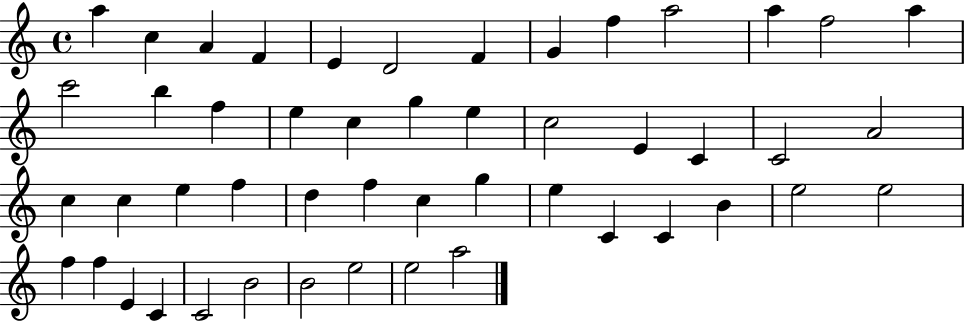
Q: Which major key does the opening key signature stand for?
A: C major